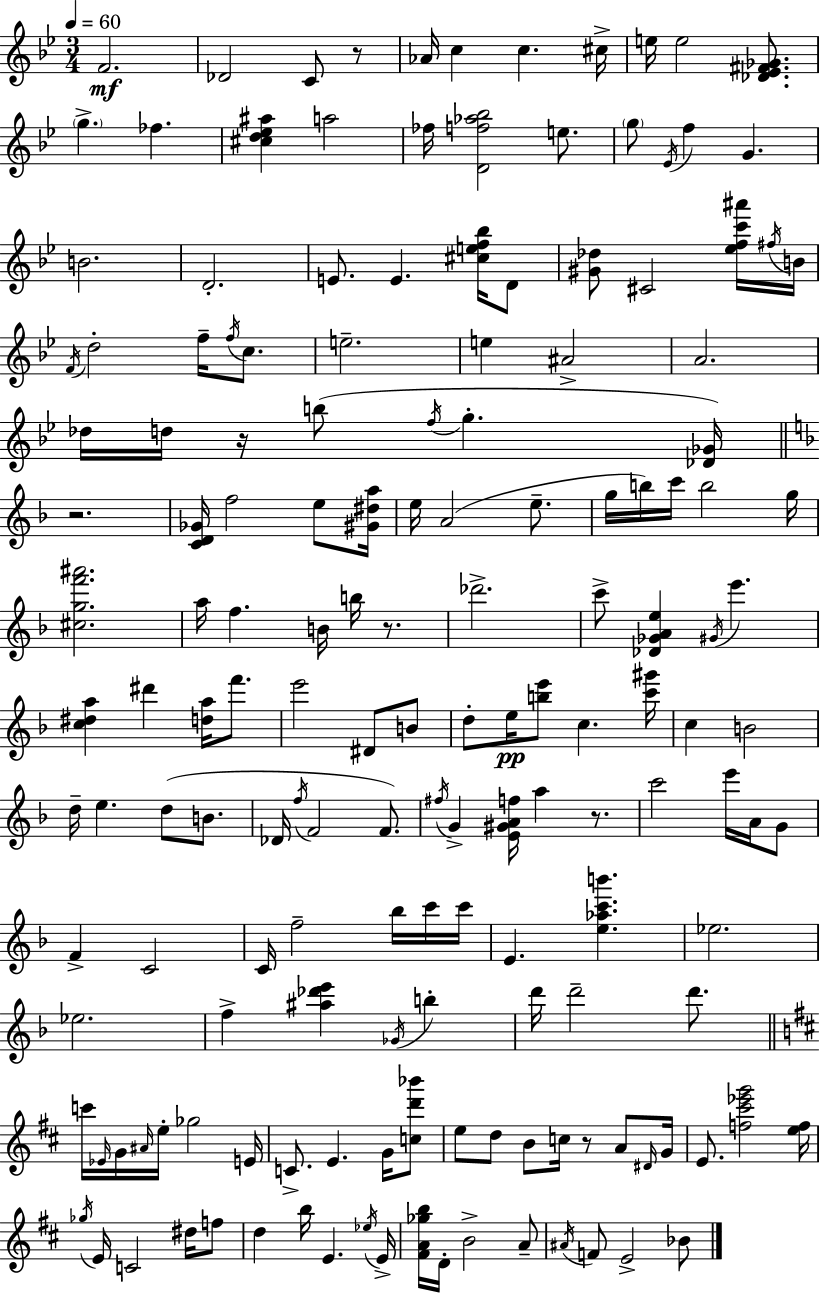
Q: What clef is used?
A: treble